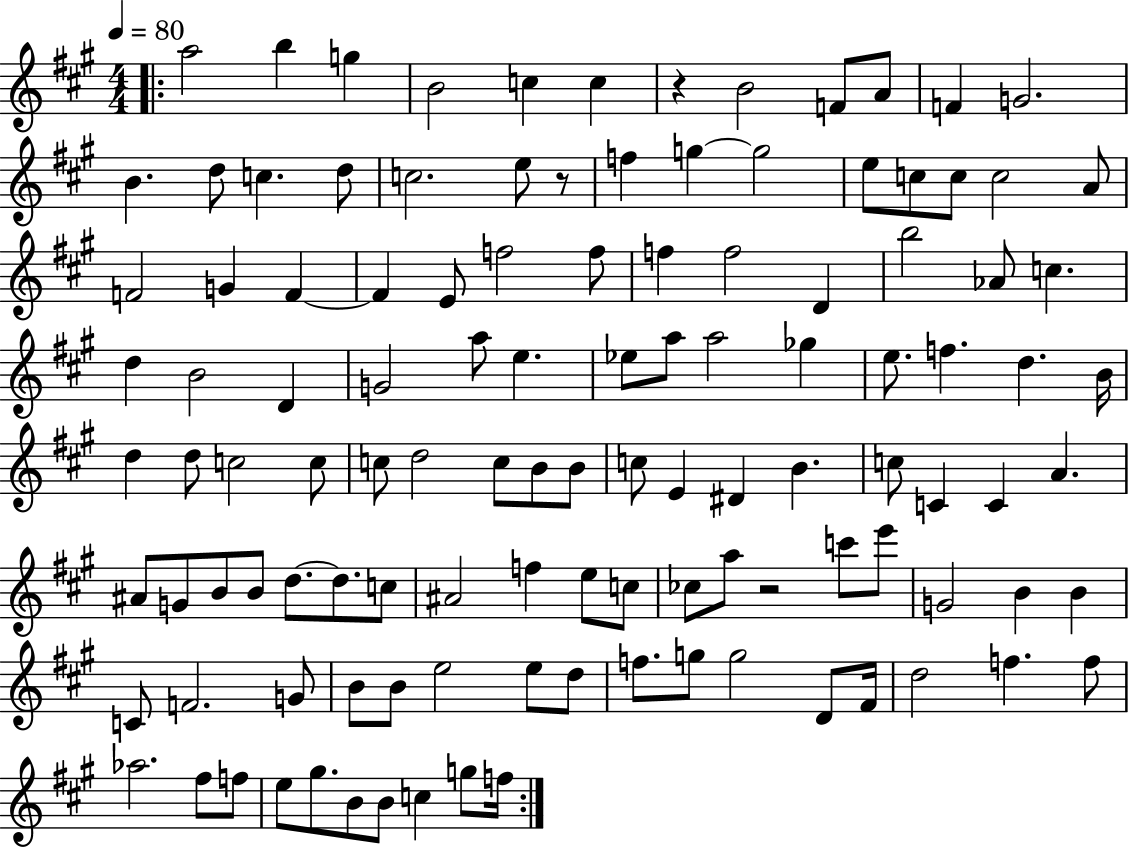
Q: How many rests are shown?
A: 3